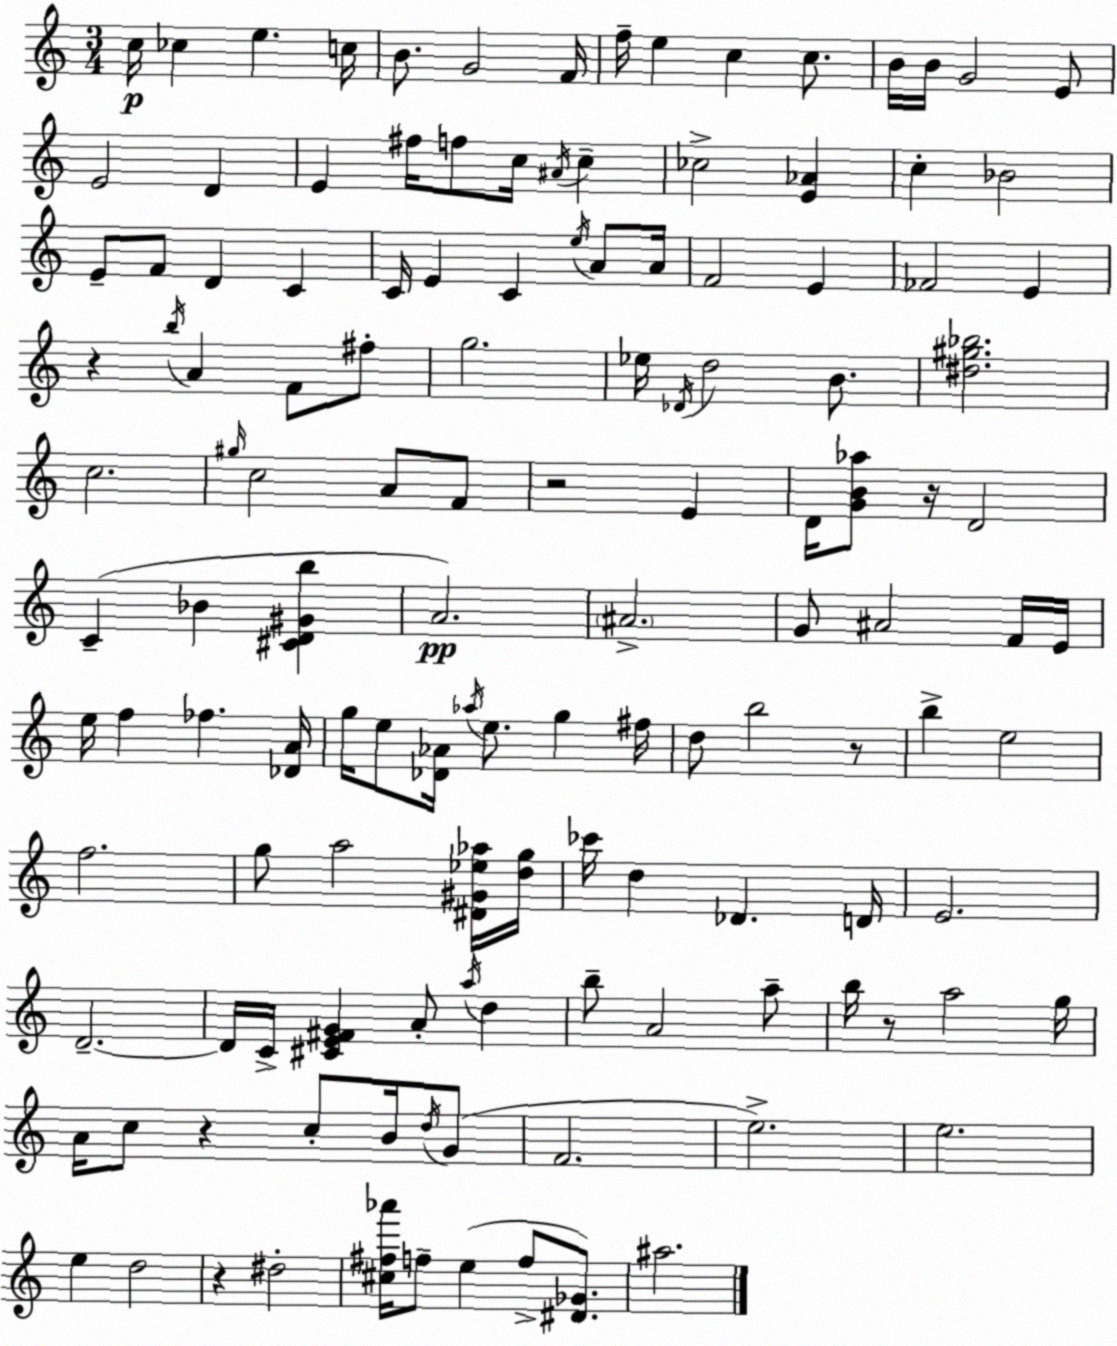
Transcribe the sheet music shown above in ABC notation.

X:1
T:
M:3/4
L:1/8
K:Am
!p!c/2 _c2 e3 =c/2 | B3/2 G4 F/2 | !tenuto!f/2 e2 c2 c3/2 | B/2 B/2 G4 E |
E4 D2 | E2 ^f/2 =f c/2 {/^A/2} !tenuto!c2 | !accent!_c4 [E_A]2 | .c2 _B4 |
!tenuto!E F D2 C2 | C/2 E2 C2 {/e/2} A A/2 | F4 E2 | _F4 E2 |
z2 {/b/2} A2 F .^f | g6 | _e/2 {/_D/2} =d4 B3/2 | [^d^g_b]6 |
c6 | {^g/2} c4 A F | z4 E2 | D/2 [GB_a] z/2 D4 |
(!tenuto!C2 _B2 [^CD^G=b]2 | !pp!A6) | !accent!^A6 | G ^A4 F/2 E/2 |
e/2 f2 _f3 [_DA]/2 | g/2 e [_D_A]/2 {/_a/2} e3/2 g2 ^f/2 | d b4 z | !accent!b2 e4 |
f6 | g a4 [^D^G_e_a]/2 [=d=g]/2 | _c'/2 d2 _D3 =D/2 | E6 |
!tenuto!D6- | D/2 !accent!C/2 [^CE^FG]2 .A {/a/2} d2 | !tenuto!b A4 !tenuto!a | b/2 z a4 g/2 |
A/2 c z2 .c B/2 {/d/2} (G | F6 | !accent!e6) | e6 |
e2 d4 | z2 .^d4 | [^c^f_a']/2 !tenuto!=f (e2 !accent!=f [^D_G]3/2) | ^a6 |]